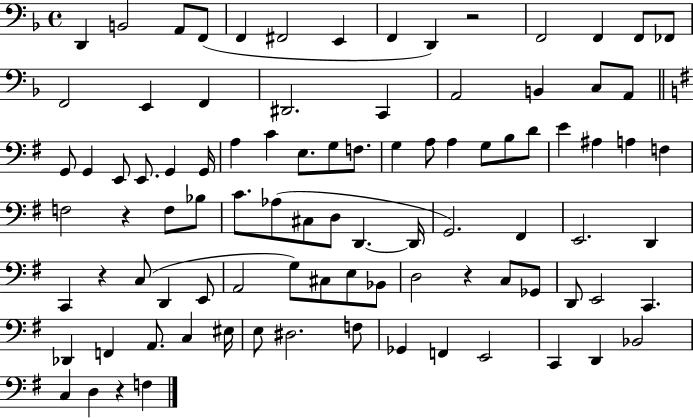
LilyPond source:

{
  \clef bass
  \time 4/4
  \defaultTimeSignature
  \key f \major
  d,4 b,2 a,8 f,8( | f,4 fis,2 e,4 | f,4 d,4) r2 | f,2 f,4 f,8 fes,8 | \break f,2 e,4 f,4 | dis,2. c,4 | a,2 b,4 c8 a,8 | \bar "||" \break \key g \major g,8 g,4 e,8 e,8. g,4 g,16 | a4 c'4 e8. g8 f8. | g4 a8 a4 g8 b8 d'8 | e'4 ais4 a4 f4 | \break f2 r4 f8 bes8 | c'8. aes8( cis8 d8 d,4.~ d,16 | g,2.) fis,4 | e,2. d,4 | \break c,4 r4 c8( d,4 e,8 | a,2 g8) cis8 e8 bes,8 | d2 r4 c8 ges,8 | d,8 e,2 c,4. | \break des,4 f,4 a,8. c4 eis16 | e8 dis2. f8 | ges,4 f,4 e,2 | c,4 d,4 bes,2 | \break c4 d4 r4 f4 | \bar "|."
}